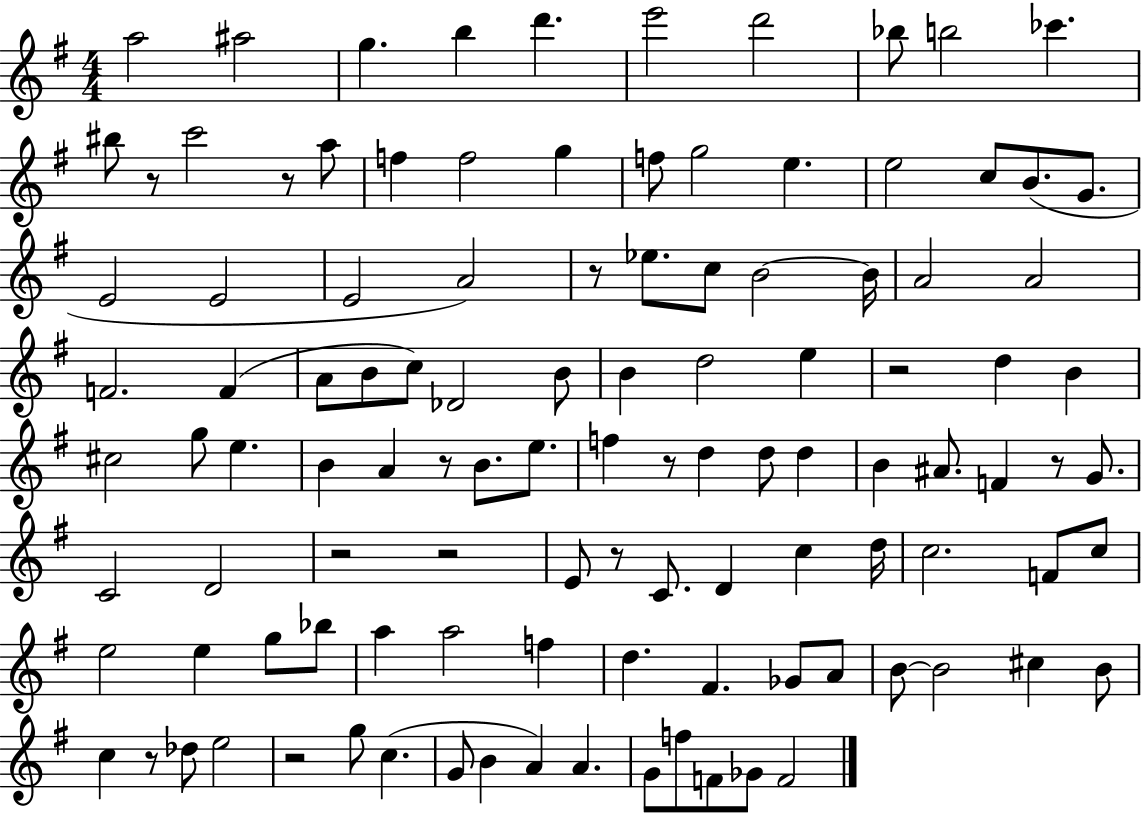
X:1
T:
M:4/4
L:1/8
K:G
a4 ^a4 | g3 b2 d'3 | e'4 d'4 | _b =b4 _c'3 |
^b z c'4 z a | =f2 =f4 g2 | =f g4 e3 | e4 c (B3/2 G3/2 |
E4 E4 | E4 A4) | z _e3/2 c B4- B/2 | A4 A4 |
=F6 (=F2 | A B c) _D4 B | B2 d4 e2 | z4 d2 B2 |
^c4 g e3 | B2 A2 z B3/2 e3/2 | =f2 z d2 d d2 | B2 ^A3/2 =F2 z G3/2 |
C4 D4 | z4 z4 | E z C3/2 D2 c2 d/2 | c6 =F c |
e4 e2 g _b | a2 a4 =f2 | d3 F3 _G A | B- B4 ^c2 B |
c2 z _d e4 | z4 g (c3 | G B2 A2) A3 | G =f =F _G =F4 |]